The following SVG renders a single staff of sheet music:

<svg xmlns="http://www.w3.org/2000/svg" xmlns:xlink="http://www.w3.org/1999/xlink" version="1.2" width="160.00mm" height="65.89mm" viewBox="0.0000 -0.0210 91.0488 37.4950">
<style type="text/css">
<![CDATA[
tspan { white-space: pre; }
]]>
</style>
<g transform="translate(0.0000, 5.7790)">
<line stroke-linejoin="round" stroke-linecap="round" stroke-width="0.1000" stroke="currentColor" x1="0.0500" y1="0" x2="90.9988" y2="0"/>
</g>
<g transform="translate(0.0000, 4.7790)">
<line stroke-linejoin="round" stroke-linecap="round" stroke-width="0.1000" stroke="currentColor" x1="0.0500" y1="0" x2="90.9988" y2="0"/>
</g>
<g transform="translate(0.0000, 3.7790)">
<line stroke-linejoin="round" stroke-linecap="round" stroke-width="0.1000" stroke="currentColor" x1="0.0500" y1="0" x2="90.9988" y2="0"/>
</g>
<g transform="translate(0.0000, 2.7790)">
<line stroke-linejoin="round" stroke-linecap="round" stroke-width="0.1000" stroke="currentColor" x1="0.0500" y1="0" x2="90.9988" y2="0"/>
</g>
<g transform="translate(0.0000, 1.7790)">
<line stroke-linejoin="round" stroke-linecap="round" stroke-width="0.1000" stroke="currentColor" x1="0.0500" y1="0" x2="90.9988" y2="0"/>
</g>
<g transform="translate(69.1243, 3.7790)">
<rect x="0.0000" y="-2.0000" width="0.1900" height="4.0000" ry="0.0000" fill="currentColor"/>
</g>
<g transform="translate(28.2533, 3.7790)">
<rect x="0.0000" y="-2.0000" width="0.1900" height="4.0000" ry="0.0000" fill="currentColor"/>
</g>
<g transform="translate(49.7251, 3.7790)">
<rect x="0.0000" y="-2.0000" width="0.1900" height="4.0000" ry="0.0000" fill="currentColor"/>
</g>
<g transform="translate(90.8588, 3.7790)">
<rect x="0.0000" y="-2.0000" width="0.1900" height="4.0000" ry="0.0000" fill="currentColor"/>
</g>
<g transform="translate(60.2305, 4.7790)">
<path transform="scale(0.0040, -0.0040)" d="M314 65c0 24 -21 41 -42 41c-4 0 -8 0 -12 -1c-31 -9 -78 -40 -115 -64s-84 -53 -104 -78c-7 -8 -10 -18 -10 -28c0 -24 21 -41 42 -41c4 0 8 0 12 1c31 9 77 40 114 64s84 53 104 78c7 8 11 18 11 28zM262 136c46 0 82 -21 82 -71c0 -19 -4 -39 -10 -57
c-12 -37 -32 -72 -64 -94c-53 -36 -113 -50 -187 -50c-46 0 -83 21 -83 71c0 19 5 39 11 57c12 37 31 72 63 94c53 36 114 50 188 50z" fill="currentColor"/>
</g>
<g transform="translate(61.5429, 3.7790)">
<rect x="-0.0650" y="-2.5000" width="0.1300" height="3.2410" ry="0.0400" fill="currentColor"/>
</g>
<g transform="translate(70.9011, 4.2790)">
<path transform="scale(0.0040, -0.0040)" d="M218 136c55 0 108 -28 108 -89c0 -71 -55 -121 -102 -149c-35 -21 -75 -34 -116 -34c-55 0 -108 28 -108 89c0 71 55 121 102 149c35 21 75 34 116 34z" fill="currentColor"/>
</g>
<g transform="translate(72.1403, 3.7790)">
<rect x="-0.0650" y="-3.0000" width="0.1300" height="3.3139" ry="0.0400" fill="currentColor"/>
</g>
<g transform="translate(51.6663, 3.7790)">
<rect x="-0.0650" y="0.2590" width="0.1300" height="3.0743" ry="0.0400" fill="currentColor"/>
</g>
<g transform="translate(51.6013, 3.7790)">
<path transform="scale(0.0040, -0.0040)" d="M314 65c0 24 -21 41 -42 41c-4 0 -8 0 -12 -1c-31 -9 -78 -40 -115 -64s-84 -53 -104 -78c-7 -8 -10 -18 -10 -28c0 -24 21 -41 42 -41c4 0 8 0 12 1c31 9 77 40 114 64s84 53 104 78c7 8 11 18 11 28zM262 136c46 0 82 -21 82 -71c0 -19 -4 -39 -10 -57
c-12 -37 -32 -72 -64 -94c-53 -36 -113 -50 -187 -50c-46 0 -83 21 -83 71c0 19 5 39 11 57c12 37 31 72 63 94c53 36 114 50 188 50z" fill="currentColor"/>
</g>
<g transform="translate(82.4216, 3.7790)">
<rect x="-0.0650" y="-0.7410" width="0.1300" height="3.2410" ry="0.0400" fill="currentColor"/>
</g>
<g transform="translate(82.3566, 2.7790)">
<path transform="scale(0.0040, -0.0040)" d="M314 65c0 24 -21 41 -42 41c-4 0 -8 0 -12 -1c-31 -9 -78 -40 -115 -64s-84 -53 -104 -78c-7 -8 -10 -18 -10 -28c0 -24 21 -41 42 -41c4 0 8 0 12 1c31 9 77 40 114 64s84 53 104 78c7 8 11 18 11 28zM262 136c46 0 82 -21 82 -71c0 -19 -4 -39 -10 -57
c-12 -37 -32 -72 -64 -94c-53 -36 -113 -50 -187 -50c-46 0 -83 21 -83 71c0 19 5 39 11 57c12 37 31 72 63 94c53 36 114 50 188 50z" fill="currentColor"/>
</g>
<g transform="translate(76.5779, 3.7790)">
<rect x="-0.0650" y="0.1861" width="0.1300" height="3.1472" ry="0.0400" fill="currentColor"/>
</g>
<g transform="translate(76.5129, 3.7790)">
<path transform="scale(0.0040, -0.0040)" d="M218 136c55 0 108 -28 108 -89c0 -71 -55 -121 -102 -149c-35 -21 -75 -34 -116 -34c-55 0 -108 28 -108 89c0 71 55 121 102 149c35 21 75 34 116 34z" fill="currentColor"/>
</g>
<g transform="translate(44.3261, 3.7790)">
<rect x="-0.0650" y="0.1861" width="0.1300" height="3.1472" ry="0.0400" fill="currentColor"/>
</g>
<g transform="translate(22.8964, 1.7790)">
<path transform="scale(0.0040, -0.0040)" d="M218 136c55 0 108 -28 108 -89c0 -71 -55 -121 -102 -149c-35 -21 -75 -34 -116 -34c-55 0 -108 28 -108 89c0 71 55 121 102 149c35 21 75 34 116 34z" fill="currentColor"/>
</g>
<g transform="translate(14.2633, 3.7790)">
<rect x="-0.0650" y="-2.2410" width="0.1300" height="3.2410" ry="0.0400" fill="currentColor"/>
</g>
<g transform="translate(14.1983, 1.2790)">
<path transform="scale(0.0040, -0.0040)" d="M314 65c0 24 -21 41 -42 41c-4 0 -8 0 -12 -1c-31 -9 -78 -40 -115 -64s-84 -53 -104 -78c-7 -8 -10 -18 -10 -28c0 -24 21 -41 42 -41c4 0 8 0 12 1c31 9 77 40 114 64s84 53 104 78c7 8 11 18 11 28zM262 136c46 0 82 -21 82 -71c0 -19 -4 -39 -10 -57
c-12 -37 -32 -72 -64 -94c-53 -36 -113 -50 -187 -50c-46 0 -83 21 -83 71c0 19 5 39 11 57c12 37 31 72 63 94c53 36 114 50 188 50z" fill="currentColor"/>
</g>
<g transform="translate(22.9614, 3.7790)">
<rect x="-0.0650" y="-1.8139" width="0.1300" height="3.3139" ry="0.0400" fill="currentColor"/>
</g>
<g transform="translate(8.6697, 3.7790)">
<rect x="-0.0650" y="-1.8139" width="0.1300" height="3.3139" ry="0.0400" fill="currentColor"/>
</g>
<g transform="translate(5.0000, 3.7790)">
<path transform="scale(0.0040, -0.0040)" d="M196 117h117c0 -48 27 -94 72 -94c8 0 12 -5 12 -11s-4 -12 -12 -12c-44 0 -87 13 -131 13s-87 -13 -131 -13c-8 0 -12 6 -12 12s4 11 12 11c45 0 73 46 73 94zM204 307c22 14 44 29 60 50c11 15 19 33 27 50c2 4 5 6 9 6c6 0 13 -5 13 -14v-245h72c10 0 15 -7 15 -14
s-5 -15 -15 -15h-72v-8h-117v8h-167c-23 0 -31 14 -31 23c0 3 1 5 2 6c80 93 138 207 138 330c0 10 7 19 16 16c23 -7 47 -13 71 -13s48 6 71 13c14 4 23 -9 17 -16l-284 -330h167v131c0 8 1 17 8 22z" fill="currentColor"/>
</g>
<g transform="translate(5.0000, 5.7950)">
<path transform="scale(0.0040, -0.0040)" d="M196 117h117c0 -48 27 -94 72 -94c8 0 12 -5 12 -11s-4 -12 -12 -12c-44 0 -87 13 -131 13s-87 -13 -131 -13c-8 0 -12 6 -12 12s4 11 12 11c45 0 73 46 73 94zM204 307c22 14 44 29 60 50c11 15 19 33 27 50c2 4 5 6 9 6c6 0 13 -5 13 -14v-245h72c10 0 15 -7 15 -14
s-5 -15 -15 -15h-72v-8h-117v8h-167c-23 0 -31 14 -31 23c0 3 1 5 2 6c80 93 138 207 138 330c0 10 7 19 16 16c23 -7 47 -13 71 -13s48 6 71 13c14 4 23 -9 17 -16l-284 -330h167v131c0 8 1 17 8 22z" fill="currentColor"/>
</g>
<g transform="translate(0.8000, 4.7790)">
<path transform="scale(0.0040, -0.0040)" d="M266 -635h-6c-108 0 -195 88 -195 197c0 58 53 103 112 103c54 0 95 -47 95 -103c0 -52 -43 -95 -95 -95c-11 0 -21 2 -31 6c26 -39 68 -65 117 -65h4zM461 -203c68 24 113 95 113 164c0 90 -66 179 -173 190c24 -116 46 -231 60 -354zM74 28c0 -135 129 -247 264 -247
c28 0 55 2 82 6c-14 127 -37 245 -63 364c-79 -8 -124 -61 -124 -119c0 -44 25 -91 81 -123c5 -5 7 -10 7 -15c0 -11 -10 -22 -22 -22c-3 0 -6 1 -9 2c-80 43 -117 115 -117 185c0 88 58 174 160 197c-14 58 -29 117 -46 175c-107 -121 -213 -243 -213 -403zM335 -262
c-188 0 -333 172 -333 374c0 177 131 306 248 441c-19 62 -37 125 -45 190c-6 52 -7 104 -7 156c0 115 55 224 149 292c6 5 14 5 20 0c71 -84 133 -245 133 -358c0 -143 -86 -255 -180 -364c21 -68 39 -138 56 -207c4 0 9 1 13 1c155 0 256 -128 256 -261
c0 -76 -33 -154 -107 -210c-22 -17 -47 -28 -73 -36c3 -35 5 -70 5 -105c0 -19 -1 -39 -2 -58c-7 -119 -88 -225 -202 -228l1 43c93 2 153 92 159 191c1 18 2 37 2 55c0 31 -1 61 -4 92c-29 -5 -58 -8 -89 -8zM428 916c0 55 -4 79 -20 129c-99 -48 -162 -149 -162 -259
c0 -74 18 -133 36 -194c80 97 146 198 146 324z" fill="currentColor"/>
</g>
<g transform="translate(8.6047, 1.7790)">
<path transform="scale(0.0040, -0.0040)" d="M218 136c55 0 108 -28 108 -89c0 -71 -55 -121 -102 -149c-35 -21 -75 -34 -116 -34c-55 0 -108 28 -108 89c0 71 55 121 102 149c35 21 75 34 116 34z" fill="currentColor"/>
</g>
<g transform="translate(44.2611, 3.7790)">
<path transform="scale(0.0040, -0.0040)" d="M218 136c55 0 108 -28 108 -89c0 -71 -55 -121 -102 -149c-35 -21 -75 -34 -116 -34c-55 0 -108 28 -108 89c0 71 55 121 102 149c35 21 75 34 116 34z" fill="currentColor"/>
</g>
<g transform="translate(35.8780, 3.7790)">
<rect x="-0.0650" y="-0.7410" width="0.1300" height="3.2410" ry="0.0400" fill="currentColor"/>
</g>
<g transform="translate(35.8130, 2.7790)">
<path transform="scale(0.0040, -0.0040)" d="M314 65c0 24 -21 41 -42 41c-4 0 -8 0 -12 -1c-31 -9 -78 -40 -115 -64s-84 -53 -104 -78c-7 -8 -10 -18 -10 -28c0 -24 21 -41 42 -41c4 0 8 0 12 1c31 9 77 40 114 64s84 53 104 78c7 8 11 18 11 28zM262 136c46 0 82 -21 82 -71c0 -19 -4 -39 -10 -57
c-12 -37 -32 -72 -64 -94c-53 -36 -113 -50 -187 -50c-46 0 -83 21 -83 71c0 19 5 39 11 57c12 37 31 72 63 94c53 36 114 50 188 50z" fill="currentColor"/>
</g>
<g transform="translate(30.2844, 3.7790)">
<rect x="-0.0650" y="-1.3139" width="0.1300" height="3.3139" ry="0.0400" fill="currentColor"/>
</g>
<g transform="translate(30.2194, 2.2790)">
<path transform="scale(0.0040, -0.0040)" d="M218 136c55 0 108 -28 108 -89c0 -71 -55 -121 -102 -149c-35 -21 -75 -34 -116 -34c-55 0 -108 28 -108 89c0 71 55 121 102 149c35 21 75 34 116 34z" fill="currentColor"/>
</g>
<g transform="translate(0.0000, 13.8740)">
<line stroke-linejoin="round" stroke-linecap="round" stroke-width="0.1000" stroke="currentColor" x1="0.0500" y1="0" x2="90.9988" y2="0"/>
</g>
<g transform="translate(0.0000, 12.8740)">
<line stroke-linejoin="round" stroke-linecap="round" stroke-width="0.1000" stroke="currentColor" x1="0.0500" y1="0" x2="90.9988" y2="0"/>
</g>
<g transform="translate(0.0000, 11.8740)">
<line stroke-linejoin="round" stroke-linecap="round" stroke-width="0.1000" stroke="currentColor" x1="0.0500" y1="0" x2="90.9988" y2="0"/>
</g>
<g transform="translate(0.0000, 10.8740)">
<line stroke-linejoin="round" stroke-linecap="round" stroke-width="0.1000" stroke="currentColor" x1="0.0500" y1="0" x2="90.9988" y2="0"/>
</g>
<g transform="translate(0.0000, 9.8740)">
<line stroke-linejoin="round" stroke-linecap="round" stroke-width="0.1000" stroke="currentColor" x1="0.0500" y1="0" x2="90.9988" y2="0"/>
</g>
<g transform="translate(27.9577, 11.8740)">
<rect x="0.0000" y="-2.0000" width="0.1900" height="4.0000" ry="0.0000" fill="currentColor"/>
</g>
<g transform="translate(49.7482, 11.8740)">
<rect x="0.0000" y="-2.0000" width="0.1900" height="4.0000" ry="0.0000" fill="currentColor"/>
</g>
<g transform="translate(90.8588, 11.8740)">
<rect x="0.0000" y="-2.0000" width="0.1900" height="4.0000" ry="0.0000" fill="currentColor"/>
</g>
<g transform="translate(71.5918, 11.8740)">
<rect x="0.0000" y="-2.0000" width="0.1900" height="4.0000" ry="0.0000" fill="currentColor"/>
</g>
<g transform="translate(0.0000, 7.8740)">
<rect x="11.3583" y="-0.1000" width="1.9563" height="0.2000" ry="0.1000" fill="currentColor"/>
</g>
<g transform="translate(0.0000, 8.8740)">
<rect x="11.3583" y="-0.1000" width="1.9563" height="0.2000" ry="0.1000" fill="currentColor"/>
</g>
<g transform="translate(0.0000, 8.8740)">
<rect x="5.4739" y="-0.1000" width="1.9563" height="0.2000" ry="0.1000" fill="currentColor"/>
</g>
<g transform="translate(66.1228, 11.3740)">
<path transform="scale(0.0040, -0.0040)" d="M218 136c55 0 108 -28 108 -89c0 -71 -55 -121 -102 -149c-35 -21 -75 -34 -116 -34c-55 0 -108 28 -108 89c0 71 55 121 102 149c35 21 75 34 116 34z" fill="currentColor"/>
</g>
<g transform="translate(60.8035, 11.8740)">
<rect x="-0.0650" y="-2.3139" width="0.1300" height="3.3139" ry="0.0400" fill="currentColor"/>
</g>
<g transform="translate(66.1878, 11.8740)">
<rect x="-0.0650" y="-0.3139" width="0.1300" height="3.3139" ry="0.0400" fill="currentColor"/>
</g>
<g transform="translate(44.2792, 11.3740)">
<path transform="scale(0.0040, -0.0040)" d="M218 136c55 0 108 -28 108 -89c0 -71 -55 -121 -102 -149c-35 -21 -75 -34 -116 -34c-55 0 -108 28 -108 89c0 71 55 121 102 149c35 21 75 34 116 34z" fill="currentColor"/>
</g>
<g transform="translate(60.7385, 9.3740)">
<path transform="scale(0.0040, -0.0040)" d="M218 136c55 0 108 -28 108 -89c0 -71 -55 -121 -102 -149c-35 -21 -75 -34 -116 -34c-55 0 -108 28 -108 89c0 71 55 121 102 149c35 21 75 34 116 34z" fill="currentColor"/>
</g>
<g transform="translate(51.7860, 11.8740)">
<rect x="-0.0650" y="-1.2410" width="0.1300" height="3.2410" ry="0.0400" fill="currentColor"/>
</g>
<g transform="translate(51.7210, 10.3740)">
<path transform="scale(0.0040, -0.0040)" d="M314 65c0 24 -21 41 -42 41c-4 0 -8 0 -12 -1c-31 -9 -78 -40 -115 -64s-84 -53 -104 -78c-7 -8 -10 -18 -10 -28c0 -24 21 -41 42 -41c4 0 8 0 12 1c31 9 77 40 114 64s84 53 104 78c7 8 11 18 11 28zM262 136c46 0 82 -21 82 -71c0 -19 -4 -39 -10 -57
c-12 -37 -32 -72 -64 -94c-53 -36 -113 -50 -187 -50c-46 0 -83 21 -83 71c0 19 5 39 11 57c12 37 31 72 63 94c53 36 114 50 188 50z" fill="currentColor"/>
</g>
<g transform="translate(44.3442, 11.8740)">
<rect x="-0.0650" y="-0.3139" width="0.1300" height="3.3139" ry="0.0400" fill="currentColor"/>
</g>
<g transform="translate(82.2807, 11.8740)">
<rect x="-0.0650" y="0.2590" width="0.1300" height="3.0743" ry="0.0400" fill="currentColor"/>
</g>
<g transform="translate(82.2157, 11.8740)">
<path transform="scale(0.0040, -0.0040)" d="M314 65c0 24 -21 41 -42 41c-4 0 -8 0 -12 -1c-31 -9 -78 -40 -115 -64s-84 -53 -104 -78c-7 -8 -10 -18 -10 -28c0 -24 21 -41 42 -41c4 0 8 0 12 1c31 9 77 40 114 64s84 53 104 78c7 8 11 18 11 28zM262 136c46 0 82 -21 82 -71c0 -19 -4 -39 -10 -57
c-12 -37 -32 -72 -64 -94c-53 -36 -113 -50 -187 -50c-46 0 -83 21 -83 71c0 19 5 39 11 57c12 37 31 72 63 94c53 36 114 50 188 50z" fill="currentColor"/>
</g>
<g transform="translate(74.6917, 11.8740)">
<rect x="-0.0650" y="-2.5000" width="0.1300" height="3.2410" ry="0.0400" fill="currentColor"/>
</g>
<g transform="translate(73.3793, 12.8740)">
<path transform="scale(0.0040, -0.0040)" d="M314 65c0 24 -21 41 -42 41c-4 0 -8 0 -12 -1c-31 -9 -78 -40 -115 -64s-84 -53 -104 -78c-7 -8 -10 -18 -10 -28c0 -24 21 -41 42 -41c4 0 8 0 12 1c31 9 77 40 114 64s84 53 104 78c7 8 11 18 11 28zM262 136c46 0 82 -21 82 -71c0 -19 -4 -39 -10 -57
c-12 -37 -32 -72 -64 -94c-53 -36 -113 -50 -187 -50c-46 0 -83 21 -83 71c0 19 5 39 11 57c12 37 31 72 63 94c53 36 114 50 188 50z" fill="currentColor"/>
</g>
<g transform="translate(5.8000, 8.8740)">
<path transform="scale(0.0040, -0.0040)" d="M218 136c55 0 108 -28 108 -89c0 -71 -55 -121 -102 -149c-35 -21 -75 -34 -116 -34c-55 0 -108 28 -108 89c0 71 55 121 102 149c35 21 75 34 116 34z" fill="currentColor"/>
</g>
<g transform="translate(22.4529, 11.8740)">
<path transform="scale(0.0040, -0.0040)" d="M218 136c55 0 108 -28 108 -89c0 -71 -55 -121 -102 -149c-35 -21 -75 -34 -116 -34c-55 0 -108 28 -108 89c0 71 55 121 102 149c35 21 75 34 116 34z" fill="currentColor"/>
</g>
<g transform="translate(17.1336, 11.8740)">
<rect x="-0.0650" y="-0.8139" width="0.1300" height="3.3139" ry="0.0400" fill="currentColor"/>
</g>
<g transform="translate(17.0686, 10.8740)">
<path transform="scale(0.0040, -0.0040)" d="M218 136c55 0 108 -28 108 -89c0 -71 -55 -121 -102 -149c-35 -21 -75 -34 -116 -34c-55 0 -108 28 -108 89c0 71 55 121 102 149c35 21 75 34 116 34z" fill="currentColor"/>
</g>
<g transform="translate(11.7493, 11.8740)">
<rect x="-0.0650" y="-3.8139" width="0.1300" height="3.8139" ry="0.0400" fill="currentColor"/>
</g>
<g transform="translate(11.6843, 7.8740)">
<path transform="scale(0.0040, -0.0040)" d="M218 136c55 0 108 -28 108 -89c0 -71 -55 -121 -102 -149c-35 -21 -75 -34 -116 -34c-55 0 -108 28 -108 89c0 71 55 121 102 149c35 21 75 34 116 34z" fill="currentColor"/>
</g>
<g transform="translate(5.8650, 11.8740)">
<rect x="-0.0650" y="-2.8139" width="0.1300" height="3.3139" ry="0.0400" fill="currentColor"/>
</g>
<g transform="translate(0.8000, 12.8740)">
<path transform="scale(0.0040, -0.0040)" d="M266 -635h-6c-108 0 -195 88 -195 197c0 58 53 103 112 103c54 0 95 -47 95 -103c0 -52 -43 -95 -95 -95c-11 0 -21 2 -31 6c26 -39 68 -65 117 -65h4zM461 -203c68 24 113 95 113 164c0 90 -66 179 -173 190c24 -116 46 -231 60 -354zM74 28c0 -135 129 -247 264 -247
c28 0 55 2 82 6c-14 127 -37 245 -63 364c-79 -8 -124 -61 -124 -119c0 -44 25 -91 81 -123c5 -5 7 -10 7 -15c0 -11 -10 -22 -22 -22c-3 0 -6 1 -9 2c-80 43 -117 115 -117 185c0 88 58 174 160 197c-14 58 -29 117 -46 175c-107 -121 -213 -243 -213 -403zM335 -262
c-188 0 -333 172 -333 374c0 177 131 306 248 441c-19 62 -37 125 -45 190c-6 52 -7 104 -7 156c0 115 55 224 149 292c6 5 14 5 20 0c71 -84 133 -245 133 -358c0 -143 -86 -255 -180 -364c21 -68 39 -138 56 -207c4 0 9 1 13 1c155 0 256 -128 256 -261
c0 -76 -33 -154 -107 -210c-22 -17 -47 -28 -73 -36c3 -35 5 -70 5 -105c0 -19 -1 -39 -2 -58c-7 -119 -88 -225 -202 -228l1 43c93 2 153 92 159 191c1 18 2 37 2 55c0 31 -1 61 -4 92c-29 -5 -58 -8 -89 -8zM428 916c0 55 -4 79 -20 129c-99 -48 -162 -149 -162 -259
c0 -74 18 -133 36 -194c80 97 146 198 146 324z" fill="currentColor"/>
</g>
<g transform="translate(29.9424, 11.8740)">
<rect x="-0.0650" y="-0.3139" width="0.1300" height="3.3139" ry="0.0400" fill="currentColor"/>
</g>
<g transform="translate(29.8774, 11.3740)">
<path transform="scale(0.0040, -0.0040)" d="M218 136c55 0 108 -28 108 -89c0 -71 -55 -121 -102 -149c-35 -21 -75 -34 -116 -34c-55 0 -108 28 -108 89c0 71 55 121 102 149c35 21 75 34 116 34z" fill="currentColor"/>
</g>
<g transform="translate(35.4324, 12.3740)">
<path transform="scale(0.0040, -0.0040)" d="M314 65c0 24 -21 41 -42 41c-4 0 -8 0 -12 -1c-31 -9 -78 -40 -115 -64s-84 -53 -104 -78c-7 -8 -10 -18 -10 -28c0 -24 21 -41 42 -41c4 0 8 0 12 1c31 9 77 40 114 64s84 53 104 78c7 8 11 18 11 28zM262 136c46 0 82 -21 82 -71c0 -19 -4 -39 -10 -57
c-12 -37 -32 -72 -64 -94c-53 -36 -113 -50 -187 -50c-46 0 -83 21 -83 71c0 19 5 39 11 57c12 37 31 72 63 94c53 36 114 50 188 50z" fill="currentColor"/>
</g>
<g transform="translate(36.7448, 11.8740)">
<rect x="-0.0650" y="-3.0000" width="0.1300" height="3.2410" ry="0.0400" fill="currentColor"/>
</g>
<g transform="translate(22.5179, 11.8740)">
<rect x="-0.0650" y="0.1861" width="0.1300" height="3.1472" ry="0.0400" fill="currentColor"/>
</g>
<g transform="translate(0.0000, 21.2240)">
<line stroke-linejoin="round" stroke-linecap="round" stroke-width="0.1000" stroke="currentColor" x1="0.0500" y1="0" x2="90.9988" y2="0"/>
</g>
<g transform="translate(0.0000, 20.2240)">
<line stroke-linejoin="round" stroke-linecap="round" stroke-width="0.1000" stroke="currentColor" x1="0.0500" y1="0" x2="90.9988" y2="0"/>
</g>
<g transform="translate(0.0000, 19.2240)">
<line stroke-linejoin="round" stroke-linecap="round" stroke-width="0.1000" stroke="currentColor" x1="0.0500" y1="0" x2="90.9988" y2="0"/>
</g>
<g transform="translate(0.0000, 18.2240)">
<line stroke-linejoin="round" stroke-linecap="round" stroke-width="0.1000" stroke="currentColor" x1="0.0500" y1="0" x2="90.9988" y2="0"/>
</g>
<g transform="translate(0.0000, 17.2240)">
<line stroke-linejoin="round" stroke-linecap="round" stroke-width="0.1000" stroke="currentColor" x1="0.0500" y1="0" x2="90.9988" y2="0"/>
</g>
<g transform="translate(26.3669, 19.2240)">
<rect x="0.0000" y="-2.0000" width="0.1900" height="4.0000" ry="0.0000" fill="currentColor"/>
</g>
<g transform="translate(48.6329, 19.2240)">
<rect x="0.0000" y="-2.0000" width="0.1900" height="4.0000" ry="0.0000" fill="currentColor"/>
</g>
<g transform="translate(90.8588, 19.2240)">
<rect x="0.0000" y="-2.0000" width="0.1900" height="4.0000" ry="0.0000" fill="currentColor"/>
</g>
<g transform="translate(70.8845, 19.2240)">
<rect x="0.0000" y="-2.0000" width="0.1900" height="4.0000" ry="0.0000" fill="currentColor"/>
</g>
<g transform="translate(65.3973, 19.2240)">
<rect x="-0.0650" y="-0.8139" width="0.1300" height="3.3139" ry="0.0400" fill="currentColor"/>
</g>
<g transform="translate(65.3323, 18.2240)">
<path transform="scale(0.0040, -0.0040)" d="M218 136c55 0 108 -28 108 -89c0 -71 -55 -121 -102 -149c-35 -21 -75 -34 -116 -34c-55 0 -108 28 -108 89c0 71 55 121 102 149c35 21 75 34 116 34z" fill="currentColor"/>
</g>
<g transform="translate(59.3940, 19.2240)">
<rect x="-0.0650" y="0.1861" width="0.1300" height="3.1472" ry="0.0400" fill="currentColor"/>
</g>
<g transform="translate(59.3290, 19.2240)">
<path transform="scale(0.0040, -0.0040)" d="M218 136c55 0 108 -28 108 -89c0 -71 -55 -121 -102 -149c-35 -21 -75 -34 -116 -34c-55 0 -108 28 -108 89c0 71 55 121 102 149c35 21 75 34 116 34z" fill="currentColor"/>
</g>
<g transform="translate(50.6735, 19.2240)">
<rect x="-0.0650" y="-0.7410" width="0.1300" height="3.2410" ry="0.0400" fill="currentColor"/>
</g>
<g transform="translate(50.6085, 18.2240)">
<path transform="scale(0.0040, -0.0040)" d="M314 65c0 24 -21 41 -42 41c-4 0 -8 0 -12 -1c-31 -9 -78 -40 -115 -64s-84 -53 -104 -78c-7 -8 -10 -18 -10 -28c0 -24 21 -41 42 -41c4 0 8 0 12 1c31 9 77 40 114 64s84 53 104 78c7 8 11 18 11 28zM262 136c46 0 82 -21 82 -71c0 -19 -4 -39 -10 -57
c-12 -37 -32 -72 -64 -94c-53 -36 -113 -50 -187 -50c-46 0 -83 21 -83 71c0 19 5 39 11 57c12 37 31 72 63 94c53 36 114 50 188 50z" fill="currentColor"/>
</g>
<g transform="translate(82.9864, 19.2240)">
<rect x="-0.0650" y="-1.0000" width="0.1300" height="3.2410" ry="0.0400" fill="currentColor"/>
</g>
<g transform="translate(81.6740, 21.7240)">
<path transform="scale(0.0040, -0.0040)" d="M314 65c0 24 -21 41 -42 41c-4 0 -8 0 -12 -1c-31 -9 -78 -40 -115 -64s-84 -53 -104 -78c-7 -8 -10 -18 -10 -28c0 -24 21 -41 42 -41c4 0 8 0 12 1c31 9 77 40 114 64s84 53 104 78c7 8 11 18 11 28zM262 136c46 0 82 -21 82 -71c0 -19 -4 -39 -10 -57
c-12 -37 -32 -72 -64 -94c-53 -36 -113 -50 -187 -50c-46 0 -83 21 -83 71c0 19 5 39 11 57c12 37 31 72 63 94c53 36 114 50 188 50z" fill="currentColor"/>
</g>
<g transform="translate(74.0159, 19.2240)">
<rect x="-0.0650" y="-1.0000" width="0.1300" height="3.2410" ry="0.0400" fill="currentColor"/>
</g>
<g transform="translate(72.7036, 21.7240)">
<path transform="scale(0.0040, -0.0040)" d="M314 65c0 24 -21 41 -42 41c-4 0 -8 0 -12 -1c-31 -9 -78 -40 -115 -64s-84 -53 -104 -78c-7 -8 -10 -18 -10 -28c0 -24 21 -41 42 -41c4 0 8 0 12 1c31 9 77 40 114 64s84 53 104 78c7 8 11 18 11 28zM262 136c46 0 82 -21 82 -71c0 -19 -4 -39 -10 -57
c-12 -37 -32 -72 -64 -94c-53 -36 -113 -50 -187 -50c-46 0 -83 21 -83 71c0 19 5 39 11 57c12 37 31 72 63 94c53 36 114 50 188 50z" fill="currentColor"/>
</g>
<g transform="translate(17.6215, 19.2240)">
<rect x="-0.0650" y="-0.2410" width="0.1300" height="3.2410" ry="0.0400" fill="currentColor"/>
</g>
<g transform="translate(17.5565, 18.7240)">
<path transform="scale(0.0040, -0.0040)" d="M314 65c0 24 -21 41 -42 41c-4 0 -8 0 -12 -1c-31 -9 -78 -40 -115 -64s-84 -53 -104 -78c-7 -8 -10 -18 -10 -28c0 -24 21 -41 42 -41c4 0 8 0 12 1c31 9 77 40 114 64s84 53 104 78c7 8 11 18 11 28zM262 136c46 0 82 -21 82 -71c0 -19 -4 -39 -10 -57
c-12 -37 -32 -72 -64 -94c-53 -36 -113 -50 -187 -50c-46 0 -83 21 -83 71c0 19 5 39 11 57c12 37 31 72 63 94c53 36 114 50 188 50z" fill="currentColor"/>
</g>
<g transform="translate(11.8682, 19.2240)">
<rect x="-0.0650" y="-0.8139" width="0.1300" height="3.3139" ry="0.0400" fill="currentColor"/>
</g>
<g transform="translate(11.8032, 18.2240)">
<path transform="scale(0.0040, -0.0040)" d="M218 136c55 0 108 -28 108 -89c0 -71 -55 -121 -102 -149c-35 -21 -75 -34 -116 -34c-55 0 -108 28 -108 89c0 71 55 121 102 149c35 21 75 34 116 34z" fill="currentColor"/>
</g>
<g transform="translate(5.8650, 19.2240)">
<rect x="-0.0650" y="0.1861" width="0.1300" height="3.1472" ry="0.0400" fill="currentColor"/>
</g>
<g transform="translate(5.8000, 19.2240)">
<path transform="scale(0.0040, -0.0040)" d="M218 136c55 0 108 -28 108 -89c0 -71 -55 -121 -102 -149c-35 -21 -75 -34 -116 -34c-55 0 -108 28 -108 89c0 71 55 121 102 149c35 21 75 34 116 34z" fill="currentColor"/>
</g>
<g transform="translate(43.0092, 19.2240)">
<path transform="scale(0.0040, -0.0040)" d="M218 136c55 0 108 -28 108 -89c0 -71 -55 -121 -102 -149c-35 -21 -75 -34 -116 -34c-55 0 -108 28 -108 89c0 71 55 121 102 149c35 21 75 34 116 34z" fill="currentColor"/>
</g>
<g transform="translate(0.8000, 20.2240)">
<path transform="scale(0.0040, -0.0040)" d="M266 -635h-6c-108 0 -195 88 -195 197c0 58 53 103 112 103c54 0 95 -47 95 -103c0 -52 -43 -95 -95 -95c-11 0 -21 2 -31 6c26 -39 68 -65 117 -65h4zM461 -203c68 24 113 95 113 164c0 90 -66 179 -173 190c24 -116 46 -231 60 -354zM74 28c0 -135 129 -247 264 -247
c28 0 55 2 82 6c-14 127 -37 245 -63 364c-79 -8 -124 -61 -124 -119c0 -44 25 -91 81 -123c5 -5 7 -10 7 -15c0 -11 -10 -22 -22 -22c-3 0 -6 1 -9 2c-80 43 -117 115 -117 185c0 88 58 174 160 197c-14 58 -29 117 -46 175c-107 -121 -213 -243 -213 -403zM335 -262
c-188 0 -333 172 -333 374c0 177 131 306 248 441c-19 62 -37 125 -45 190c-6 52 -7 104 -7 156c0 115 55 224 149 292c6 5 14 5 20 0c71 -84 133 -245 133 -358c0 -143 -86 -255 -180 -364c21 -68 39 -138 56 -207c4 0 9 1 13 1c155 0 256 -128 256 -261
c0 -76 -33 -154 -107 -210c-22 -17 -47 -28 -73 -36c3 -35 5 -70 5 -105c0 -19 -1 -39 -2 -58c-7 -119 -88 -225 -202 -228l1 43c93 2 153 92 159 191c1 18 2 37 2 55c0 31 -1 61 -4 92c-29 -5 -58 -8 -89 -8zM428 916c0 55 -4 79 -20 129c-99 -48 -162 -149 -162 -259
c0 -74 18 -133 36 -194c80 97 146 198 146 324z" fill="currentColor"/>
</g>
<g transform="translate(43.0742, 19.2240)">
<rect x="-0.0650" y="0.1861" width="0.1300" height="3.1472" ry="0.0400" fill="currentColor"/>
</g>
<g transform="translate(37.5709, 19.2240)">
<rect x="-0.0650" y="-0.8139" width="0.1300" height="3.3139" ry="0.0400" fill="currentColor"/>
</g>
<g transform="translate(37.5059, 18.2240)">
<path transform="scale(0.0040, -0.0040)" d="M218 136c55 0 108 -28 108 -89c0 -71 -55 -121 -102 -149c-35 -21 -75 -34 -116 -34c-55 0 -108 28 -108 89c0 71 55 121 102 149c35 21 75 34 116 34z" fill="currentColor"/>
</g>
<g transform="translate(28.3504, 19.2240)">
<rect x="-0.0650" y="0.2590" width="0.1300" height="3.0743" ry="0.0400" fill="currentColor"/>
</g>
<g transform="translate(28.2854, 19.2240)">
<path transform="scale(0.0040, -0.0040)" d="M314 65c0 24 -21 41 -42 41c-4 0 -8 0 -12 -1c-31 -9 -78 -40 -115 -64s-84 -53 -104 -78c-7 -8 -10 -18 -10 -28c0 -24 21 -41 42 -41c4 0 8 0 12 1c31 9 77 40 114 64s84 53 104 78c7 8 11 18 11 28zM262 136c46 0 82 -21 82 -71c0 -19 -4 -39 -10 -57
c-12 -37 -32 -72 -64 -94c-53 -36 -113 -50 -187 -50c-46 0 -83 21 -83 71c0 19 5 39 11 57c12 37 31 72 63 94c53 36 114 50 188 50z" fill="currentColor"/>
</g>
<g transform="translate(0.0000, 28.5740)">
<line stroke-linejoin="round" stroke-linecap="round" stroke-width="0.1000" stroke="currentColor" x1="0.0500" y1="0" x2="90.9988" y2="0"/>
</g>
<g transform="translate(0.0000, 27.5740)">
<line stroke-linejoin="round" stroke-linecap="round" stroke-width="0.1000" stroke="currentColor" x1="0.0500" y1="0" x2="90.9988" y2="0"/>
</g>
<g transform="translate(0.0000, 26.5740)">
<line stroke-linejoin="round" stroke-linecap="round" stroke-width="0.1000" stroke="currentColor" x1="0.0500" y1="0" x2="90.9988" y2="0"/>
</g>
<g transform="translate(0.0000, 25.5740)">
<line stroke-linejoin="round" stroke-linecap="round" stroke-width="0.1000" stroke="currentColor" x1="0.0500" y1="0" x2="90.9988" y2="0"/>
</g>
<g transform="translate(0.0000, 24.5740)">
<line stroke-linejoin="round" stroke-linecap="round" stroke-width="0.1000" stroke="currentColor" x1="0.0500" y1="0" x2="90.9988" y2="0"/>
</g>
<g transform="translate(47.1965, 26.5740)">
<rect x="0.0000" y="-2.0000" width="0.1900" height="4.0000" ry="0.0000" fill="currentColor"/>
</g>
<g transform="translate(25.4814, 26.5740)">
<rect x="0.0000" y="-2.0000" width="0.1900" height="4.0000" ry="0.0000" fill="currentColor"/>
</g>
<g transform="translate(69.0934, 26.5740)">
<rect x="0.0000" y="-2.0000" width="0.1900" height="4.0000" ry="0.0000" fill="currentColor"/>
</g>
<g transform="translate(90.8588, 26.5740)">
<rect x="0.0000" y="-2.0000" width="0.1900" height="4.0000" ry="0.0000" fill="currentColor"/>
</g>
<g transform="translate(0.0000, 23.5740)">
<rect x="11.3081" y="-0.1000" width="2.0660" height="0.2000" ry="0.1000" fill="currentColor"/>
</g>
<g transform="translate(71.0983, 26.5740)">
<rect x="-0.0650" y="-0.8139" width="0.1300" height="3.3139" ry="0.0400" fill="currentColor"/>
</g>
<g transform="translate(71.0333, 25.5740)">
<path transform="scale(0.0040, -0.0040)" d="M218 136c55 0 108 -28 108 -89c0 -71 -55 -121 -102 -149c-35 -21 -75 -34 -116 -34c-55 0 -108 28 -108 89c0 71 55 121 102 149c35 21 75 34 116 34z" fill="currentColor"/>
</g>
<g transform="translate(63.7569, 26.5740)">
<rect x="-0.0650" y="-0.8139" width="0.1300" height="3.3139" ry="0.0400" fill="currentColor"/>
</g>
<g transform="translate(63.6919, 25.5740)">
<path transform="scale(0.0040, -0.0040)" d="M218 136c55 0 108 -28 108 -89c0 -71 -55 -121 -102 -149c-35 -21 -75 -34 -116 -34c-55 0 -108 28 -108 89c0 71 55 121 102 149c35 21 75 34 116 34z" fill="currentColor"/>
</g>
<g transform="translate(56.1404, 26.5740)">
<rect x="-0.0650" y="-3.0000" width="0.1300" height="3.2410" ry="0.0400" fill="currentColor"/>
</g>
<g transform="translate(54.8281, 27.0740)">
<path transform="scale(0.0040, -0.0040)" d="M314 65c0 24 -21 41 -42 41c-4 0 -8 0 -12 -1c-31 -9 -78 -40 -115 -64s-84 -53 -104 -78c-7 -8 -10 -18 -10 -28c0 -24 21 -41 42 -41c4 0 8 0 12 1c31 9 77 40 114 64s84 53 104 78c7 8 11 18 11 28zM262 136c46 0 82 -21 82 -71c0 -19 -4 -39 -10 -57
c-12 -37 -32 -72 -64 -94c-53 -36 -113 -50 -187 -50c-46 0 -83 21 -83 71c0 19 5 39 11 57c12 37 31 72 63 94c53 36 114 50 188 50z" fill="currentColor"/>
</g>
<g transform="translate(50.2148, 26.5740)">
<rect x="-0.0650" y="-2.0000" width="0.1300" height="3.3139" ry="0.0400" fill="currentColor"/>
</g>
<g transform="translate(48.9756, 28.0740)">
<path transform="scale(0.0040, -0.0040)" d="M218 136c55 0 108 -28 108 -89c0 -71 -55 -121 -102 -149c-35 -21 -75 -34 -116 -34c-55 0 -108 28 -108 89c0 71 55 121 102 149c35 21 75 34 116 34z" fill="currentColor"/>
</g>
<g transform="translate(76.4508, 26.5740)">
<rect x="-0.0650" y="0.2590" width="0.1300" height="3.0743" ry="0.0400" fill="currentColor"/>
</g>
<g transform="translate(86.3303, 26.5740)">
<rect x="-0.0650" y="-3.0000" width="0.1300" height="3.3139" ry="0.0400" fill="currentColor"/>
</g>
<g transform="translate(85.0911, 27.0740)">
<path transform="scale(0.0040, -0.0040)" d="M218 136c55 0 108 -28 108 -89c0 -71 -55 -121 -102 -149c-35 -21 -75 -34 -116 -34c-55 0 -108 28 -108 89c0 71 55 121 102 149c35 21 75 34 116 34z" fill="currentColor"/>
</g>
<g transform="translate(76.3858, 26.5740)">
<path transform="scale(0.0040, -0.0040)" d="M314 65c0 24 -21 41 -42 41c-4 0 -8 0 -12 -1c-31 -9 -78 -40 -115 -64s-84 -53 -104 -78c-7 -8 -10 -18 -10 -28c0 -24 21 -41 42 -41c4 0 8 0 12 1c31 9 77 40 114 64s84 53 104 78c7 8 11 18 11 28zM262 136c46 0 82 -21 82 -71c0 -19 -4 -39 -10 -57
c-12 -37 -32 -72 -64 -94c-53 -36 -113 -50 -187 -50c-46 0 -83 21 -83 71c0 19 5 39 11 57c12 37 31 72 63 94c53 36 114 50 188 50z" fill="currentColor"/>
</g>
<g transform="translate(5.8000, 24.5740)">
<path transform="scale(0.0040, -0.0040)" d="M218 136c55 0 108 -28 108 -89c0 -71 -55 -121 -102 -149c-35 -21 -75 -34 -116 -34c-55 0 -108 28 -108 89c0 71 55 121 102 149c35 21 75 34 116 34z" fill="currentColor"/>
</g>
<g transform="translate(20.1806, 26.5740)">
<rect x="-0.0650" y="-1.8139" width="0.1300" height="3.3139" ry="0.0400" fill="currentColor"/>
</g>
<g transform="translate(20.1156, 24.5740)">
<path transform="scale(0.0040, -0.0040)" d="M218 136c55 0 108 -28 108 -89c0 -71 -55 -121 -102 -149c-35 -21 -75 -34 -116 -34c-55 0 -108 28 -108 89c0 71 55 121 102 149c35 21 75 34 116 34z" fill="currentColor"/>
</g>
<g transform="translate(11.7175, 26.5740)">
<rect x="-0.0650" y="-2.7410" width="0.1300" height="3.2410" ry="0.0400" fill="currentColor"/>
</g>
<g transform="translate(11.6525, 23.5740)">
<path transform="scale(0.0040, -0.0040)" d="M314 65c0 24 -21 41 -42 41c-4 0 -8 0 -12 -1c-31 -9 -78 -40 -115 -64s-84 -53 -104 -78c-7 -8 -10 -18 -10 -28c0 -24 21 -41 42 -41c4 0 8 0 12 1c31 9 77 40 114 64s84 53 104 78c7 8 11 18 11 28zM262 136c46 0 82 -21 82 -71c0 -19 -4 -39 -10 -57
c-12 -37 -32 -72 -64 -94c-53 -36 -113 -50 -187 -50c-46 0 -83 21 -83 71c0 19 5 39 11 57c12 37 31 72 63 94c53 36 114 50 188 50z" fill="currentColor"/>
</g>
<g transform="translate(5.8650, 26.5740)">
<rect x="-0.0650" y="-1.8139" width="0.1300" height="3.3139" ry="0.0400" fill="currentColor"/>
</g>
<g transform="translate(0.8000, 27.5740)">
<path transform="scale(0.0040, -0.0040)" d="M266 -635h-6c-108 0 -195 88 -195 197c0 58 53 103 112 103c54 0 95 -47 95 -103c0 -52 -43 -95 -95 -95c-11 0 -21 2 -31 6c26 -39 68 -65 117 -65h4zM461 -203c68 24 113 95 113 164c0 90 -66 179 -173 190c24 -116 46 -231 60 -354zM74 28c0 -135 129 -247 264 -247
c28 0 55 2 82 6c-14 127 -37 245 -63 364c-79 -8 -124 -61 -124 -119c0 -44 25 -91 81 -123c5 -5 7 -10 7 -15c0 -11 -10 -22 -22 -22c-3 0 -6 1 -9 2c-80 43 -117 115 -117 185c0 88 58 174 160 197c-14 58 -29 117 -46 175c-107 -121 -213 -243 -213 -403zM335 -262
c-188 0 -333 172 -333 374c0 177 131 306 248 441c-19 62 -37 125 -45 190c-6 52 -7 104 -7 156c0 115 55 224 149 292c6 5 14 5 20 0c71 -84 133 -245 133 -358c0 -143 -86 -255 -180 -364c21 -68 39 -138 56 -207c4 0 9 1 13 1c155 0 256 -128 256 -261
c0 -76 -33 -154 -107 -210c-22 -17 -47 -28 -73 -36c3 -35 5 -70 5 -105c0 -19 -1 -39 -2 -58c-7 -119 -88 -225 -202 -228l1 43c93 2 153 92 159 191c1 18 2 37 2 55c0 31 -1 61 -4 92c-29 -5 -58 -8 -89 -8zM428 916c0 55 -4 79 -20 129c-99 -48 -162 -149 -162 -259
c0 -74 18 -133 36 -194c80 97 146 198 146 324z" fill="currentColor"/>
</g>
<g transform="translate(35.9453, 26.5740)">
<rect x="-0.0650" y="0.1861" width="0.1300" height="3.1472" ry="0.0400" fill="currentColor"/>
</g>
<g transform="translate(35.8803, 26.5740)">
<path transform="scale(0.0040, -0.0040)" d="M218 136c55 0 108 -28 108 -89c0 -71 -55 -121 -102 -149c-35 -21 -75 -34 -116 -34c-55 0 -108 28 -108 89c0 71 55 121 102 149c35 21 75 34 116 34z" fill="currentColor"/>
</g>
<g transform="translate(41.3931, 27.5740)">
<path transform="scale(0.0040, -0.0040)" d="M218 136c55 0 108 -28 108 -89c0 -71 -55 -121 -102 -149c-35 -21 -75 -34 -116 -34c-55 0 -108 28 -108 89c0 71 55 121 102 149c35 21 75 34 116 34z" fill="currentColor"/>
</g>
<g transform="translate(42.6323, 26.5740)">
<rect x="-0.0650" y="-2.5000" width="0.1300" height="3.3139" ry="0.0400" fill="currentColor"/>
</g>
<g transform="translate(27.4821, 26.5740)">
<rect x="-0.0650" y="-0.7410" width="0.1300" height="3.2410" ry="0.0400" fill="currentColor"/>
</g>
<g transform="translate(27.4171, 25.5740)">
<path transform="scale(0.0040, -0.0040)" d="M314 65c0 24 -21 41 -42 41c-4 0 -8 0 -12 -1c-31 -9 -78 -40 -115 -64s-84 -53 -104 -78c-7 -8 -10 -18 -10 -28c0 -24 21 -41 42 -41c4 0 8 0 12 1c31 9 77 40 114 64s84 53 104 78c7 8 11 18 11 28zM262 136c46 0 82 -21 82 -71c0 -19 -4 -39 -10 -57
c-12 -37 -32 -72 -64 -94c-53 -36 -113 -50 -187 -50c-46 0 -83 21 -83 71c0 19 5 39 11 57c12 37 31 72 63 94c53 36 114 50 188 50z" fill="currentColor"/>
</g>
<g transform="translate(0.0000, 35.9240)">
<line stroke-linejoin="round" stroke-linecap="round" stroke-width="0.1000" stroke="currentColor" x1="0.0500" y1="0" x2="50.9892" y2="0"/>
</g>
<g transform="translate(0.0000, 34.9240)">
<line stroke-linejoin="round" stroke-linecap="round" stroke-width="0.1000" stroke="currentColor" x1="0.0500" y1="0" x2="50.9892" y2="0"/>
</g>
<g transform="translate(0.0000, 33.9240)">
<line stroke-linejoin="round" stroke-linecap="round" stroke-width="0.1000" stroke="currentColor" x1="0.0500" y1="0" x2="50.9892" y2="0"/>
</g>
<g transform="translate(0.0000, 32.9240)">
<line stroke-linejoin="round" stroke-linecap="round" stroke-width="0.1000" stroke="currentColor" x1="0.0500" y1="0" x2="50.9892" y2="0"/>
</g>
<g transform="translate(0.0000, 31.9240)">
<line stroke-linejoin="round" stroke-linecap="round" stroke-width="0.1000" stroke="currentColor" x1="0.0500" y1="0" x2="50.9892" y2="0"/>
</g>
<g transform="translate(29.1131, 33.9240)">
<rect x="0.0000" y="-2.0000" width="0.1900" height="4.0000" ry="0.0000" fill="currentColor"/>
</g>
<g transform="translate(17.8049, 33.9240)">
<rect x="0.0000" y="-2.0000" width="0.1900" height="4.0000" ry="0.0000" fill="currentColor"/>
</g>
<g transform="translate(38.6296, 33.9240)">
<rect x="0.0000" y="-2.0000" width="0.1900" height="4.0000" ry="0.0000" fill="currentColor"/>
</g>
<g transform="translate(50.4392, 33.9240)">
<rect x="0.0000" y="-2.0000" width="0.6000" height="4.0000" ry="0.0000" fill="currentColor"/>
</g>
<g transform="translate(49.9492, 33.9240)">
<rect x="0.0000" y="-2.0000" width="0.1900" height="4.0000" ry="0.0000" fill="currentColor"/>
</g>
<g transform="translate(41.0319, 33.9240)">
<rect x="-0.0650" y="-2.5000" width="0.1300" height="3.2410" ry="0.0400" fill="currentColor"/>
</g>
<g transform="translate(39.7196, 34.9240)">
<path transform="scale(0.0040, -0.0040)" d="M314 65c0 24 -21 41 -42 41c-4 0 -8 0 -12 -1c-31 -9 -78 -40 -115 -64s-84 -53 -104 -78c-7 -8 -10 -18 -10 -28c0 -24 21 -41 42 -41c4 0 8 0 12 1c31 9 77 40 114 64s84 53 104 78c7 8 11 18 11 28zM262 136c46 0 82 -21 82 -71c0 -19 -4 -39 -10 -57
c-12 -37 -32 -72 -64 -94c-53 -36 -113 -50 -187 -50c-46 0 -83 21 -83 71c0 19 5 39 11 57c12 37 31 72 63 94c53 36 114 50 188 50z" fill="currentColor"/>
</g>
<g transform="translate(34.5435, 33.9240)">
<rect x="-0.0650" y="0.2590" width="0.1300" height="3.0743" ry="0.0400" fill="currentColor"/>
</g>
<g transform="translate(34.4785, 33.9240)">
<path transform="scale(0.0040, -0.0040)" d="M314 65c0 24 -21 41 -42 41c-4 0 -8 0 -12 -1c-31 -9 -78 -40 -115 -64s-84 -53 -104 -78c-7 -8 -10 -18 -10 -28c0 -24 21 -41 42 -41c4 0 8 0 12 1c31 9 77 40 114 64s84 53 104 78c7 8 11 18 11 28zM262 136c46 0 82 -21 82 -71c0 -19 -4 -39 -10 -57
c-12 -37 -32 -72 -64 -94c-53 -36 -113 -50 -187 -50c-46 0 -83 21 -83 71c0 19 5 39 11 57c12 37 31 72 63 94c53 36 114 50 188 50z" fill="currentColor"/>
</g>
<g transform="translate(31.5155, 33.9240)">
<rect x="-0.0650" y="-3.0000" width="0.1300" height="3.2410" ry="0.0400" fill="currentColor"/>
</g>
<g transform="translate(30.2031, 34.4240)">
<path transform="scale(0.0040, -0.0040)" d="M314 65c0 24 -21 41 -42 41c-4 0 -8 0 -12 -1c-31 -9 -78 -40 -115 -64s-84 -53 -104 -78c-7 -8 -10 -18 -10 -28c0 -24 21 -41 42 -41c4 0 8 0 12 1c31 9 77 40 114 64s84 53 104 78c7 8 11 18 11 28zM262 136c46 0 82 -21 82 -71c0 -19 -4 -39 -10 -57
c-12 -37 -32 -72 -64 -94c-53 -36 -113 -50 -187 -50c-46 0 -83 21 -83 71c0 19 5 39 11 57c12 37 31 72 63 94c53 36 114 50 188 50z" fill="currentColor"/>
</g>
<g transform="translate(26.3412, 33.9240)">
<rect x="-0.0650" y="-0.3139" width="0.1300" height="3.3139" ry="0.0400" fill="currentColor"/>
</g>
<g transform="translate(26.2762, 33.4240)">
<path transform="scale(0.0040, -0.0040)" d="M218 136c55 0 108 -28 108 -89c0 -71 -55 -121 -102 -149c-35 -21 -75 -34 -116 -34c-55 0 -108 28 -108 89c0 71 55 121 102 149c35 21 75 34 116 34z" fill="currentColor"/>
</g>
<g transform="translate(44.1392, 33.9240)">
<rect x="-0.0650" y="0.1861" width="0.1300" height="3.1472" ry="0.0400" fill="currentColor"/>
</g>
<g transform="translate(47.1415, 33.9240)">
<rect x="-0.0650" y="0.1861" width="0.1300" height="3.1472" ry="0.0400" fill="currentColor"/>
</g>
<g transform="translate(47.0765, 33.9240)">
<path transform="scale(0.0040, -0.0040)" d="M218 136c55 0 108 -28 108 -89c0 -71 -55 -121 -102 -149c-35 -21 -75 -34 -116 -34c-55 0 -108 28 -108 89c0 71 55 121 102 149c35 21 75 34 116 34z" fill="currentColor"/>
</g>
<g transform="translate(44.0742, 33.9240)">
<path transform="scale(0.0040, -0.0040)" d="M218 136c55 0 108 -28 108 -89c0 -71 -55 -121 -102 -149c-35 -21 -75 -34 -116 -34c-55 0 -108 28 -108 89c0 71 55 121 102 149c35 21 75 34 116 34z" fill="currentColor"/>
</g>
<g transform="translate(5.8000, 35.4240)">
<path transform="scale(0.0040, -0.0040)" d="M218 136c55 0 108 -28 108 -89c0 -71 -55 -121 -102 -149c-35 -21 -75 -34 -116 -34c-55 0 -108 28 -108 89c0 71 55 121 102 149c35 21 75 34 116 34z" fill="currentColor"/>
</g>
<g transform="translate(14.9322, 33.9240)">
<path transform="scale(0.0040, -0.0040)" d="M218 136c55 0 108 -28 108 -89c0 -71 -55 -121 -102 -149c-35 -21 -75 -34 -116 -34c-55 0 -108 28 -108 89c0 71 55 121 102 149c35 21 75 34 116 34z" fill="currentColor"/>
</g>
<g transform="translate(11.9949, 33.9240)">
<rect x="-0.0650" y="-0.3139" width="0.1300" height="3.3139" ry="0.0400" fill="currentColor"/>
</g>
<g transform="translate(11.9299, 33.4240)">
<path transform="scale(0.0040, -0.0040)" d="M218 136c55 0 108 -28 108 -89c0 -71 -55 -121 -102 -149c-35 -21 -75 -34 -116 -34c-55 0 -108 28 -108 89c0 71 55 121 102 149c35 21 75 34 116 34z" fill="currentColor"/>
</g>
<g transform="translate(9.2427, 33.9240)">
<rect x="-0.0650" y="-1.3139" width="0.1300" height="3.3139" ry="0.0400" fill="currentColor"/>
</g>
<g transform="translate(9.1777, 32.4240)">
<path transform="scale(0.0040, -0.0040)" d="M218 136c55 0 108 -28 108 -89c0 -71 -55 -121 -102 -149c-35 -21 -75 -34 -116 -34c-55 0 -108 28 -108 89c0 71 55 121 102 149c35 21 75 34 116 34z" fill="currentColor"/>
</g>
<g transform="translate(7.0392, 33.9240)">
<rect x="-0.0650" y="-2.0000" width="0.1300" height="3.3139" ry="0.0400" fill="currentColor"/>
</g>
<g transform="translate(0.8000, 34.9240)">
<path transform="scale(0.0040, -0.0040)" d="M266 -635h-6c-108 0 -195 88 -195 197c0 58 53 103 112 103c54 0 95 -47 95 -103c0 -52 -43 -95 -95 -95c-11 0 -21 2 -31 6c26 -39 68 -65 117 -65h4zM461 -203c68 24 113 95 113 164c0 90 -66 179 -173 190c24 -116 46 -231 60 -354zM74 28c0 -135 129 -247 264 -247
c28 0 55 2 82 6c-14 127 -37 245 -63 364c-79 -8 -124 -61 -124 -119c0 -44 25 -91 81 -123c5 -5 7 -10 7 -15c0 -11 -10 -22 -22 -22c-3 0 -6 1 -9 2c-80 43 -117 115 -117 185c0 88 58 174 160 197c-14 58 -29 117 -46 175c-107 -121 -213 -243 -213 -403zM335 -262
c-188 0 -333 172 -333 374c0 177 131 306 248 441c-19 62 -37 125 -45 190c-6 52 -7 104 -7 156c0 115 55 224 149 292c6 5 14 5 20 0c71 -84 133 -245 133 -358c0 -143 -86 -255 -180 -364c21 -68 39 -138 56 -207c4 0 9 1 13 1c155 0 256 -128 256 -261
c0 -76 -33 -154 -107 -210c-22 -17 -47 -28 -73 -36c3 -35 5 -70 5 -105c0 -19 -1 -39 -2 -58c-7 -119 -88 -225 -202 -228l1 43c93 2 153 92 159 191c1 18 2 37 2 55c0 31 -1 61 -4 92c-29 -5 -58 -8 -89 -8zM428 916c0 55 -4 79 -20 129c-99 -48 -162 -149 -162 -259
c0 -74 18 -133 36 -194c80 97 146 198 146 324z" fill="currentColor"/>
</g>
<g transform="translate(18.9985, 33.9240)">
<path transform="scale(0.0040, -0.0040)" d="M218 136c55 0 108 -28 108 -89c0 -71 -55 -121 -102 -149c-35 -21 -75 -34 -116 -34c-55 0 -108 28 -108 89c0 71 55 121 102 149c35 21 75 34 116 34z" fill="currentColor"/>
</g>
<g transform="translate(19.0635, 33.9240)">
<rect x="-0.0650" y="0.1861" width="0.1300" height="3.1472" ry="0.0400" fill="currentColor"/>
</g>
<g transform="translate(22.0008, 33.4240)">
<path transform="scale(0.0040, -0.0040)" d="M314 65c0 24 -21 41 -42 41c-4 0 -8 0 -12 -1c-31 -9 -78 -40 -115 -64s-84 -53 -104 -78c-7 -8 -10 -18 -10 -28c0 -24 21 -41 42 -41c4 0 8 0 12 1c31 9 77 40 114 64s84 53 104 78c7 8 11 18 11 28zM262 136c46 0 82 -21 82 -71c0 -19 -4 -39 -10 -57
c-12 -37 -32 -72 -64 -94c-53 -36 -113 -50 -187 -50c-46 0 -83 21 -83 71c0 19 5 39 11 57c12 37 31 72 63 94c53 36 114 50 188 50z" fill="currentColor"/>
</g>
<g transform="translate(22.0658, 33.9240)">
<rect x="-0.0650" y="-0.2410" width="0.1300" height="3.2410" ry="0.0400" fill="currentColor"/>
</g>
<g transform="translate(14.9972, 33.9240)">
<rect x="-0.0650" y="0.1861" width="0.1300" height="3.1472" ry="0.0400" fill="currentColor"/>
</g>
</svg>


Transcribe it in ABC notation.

X:1
T:
M:4/4
L:1/8
K:C
f2 g4 f2 | e2 d4 B2 | B4 G4 | A2 B2 d4 |
a2 c'2 d2 B2 | c2 A4 c2 | e4 g2 c2 | G4 B4 |
B2 d2 c4 | B4 d2 B2 | d4 B2 d2 | D4 D4 |
f2 a4 f2 | d4 B2 G2 | F2 A4 d2 | d2 B4 A2 |
F2 e2 c2 B2 | B2 c4 c2 | A4 B4 | G4 B2 B2 |]